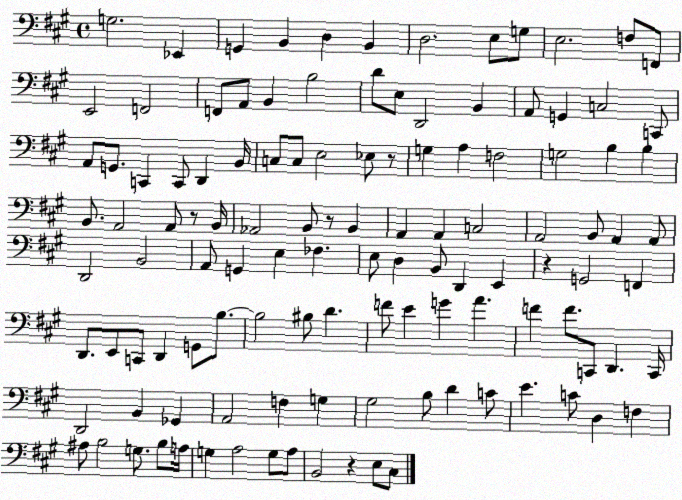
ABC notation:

X:1
T:
M:C
L:1/8
K:A clef=bass
=G,6 _E,,2 | =G,,2 B,,2 D,2 B,,2 | D,6 E, =G, | E,6 =F, =F,, |
E,,4 =F,,4 | =F,, A,, B,,2 B,4 | D E, D,,4 B,,2 | A,, =G,,2 =C,4 =C,, |
A,, =G,,3/2 =C,,2 =C,, D,,2 B,,/2 | =C, =C, E,4 _E, z | =G,2 A,2 =F,4 | =G,4 B,2 B,2 |
B,,3/2 A,,4 A,, z B,,/2 | _A,,4 B,, z B,,2 | A,,2 A,,2 =C,4 | A,,4 B,, A,,2 A,, |
D,,4 B,,4 | A,, =G,,2 E,2 _F,3 | E, D,2 B,, D,,2 E,,2 | z2 =G,,4 =F,,2 |
D,,3/2 E,, =C,, D,,2 =G,, B,3/2- | B,4 ^B, D3 | =F E2 =G2 A3 | =F2 =F3/2 =C,, D,,3 =C,,/2 |
D,,4 B,,2 _G,,2 | A,,4 =F,2 =G,2 | G,4 B, D2 =C | E3 =C D,2 =F,2 |
^A, B,4 =G,3/2 B, =A,/2 | =G,2 A,4 =G, A, | B,,4 z2 E, C, |]